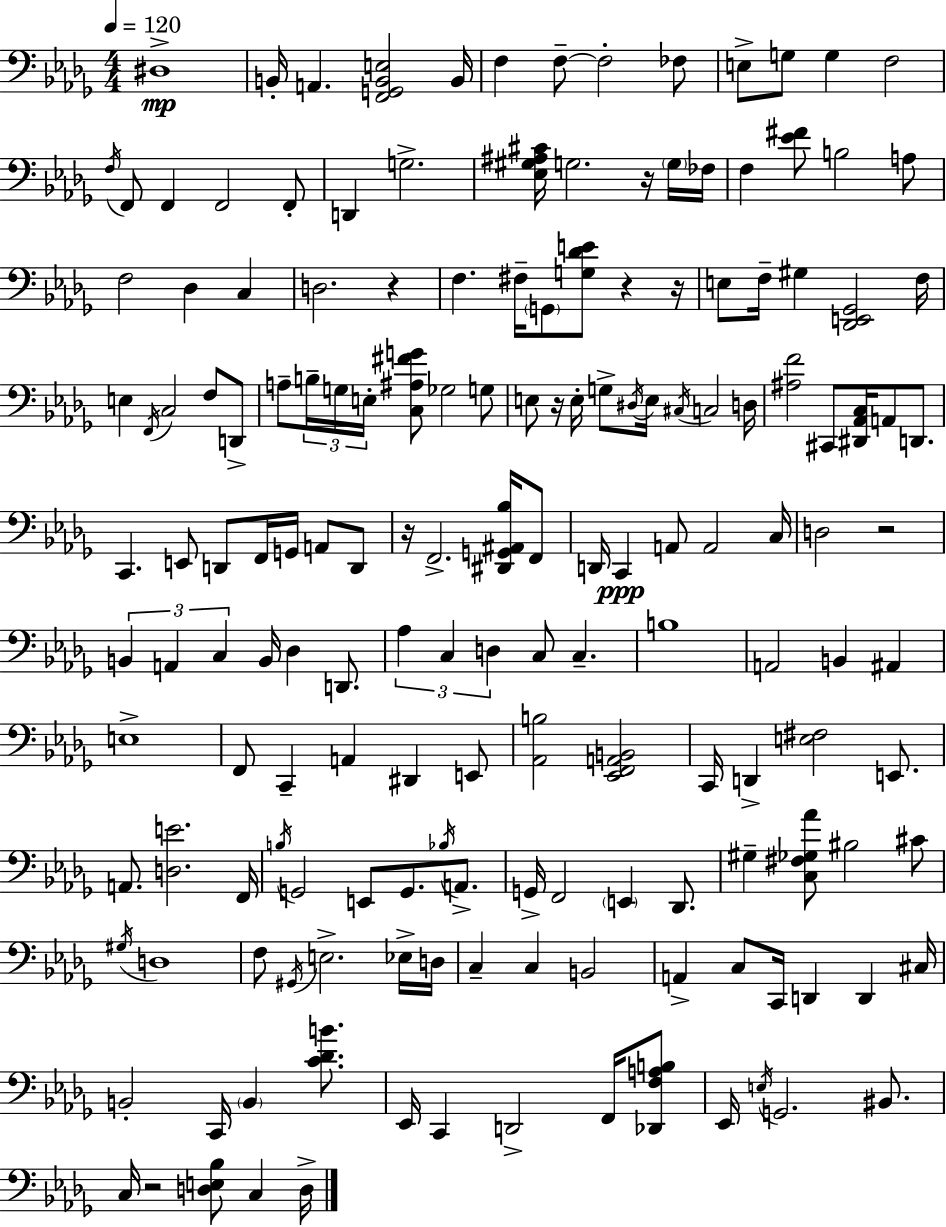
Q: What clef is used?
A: bass